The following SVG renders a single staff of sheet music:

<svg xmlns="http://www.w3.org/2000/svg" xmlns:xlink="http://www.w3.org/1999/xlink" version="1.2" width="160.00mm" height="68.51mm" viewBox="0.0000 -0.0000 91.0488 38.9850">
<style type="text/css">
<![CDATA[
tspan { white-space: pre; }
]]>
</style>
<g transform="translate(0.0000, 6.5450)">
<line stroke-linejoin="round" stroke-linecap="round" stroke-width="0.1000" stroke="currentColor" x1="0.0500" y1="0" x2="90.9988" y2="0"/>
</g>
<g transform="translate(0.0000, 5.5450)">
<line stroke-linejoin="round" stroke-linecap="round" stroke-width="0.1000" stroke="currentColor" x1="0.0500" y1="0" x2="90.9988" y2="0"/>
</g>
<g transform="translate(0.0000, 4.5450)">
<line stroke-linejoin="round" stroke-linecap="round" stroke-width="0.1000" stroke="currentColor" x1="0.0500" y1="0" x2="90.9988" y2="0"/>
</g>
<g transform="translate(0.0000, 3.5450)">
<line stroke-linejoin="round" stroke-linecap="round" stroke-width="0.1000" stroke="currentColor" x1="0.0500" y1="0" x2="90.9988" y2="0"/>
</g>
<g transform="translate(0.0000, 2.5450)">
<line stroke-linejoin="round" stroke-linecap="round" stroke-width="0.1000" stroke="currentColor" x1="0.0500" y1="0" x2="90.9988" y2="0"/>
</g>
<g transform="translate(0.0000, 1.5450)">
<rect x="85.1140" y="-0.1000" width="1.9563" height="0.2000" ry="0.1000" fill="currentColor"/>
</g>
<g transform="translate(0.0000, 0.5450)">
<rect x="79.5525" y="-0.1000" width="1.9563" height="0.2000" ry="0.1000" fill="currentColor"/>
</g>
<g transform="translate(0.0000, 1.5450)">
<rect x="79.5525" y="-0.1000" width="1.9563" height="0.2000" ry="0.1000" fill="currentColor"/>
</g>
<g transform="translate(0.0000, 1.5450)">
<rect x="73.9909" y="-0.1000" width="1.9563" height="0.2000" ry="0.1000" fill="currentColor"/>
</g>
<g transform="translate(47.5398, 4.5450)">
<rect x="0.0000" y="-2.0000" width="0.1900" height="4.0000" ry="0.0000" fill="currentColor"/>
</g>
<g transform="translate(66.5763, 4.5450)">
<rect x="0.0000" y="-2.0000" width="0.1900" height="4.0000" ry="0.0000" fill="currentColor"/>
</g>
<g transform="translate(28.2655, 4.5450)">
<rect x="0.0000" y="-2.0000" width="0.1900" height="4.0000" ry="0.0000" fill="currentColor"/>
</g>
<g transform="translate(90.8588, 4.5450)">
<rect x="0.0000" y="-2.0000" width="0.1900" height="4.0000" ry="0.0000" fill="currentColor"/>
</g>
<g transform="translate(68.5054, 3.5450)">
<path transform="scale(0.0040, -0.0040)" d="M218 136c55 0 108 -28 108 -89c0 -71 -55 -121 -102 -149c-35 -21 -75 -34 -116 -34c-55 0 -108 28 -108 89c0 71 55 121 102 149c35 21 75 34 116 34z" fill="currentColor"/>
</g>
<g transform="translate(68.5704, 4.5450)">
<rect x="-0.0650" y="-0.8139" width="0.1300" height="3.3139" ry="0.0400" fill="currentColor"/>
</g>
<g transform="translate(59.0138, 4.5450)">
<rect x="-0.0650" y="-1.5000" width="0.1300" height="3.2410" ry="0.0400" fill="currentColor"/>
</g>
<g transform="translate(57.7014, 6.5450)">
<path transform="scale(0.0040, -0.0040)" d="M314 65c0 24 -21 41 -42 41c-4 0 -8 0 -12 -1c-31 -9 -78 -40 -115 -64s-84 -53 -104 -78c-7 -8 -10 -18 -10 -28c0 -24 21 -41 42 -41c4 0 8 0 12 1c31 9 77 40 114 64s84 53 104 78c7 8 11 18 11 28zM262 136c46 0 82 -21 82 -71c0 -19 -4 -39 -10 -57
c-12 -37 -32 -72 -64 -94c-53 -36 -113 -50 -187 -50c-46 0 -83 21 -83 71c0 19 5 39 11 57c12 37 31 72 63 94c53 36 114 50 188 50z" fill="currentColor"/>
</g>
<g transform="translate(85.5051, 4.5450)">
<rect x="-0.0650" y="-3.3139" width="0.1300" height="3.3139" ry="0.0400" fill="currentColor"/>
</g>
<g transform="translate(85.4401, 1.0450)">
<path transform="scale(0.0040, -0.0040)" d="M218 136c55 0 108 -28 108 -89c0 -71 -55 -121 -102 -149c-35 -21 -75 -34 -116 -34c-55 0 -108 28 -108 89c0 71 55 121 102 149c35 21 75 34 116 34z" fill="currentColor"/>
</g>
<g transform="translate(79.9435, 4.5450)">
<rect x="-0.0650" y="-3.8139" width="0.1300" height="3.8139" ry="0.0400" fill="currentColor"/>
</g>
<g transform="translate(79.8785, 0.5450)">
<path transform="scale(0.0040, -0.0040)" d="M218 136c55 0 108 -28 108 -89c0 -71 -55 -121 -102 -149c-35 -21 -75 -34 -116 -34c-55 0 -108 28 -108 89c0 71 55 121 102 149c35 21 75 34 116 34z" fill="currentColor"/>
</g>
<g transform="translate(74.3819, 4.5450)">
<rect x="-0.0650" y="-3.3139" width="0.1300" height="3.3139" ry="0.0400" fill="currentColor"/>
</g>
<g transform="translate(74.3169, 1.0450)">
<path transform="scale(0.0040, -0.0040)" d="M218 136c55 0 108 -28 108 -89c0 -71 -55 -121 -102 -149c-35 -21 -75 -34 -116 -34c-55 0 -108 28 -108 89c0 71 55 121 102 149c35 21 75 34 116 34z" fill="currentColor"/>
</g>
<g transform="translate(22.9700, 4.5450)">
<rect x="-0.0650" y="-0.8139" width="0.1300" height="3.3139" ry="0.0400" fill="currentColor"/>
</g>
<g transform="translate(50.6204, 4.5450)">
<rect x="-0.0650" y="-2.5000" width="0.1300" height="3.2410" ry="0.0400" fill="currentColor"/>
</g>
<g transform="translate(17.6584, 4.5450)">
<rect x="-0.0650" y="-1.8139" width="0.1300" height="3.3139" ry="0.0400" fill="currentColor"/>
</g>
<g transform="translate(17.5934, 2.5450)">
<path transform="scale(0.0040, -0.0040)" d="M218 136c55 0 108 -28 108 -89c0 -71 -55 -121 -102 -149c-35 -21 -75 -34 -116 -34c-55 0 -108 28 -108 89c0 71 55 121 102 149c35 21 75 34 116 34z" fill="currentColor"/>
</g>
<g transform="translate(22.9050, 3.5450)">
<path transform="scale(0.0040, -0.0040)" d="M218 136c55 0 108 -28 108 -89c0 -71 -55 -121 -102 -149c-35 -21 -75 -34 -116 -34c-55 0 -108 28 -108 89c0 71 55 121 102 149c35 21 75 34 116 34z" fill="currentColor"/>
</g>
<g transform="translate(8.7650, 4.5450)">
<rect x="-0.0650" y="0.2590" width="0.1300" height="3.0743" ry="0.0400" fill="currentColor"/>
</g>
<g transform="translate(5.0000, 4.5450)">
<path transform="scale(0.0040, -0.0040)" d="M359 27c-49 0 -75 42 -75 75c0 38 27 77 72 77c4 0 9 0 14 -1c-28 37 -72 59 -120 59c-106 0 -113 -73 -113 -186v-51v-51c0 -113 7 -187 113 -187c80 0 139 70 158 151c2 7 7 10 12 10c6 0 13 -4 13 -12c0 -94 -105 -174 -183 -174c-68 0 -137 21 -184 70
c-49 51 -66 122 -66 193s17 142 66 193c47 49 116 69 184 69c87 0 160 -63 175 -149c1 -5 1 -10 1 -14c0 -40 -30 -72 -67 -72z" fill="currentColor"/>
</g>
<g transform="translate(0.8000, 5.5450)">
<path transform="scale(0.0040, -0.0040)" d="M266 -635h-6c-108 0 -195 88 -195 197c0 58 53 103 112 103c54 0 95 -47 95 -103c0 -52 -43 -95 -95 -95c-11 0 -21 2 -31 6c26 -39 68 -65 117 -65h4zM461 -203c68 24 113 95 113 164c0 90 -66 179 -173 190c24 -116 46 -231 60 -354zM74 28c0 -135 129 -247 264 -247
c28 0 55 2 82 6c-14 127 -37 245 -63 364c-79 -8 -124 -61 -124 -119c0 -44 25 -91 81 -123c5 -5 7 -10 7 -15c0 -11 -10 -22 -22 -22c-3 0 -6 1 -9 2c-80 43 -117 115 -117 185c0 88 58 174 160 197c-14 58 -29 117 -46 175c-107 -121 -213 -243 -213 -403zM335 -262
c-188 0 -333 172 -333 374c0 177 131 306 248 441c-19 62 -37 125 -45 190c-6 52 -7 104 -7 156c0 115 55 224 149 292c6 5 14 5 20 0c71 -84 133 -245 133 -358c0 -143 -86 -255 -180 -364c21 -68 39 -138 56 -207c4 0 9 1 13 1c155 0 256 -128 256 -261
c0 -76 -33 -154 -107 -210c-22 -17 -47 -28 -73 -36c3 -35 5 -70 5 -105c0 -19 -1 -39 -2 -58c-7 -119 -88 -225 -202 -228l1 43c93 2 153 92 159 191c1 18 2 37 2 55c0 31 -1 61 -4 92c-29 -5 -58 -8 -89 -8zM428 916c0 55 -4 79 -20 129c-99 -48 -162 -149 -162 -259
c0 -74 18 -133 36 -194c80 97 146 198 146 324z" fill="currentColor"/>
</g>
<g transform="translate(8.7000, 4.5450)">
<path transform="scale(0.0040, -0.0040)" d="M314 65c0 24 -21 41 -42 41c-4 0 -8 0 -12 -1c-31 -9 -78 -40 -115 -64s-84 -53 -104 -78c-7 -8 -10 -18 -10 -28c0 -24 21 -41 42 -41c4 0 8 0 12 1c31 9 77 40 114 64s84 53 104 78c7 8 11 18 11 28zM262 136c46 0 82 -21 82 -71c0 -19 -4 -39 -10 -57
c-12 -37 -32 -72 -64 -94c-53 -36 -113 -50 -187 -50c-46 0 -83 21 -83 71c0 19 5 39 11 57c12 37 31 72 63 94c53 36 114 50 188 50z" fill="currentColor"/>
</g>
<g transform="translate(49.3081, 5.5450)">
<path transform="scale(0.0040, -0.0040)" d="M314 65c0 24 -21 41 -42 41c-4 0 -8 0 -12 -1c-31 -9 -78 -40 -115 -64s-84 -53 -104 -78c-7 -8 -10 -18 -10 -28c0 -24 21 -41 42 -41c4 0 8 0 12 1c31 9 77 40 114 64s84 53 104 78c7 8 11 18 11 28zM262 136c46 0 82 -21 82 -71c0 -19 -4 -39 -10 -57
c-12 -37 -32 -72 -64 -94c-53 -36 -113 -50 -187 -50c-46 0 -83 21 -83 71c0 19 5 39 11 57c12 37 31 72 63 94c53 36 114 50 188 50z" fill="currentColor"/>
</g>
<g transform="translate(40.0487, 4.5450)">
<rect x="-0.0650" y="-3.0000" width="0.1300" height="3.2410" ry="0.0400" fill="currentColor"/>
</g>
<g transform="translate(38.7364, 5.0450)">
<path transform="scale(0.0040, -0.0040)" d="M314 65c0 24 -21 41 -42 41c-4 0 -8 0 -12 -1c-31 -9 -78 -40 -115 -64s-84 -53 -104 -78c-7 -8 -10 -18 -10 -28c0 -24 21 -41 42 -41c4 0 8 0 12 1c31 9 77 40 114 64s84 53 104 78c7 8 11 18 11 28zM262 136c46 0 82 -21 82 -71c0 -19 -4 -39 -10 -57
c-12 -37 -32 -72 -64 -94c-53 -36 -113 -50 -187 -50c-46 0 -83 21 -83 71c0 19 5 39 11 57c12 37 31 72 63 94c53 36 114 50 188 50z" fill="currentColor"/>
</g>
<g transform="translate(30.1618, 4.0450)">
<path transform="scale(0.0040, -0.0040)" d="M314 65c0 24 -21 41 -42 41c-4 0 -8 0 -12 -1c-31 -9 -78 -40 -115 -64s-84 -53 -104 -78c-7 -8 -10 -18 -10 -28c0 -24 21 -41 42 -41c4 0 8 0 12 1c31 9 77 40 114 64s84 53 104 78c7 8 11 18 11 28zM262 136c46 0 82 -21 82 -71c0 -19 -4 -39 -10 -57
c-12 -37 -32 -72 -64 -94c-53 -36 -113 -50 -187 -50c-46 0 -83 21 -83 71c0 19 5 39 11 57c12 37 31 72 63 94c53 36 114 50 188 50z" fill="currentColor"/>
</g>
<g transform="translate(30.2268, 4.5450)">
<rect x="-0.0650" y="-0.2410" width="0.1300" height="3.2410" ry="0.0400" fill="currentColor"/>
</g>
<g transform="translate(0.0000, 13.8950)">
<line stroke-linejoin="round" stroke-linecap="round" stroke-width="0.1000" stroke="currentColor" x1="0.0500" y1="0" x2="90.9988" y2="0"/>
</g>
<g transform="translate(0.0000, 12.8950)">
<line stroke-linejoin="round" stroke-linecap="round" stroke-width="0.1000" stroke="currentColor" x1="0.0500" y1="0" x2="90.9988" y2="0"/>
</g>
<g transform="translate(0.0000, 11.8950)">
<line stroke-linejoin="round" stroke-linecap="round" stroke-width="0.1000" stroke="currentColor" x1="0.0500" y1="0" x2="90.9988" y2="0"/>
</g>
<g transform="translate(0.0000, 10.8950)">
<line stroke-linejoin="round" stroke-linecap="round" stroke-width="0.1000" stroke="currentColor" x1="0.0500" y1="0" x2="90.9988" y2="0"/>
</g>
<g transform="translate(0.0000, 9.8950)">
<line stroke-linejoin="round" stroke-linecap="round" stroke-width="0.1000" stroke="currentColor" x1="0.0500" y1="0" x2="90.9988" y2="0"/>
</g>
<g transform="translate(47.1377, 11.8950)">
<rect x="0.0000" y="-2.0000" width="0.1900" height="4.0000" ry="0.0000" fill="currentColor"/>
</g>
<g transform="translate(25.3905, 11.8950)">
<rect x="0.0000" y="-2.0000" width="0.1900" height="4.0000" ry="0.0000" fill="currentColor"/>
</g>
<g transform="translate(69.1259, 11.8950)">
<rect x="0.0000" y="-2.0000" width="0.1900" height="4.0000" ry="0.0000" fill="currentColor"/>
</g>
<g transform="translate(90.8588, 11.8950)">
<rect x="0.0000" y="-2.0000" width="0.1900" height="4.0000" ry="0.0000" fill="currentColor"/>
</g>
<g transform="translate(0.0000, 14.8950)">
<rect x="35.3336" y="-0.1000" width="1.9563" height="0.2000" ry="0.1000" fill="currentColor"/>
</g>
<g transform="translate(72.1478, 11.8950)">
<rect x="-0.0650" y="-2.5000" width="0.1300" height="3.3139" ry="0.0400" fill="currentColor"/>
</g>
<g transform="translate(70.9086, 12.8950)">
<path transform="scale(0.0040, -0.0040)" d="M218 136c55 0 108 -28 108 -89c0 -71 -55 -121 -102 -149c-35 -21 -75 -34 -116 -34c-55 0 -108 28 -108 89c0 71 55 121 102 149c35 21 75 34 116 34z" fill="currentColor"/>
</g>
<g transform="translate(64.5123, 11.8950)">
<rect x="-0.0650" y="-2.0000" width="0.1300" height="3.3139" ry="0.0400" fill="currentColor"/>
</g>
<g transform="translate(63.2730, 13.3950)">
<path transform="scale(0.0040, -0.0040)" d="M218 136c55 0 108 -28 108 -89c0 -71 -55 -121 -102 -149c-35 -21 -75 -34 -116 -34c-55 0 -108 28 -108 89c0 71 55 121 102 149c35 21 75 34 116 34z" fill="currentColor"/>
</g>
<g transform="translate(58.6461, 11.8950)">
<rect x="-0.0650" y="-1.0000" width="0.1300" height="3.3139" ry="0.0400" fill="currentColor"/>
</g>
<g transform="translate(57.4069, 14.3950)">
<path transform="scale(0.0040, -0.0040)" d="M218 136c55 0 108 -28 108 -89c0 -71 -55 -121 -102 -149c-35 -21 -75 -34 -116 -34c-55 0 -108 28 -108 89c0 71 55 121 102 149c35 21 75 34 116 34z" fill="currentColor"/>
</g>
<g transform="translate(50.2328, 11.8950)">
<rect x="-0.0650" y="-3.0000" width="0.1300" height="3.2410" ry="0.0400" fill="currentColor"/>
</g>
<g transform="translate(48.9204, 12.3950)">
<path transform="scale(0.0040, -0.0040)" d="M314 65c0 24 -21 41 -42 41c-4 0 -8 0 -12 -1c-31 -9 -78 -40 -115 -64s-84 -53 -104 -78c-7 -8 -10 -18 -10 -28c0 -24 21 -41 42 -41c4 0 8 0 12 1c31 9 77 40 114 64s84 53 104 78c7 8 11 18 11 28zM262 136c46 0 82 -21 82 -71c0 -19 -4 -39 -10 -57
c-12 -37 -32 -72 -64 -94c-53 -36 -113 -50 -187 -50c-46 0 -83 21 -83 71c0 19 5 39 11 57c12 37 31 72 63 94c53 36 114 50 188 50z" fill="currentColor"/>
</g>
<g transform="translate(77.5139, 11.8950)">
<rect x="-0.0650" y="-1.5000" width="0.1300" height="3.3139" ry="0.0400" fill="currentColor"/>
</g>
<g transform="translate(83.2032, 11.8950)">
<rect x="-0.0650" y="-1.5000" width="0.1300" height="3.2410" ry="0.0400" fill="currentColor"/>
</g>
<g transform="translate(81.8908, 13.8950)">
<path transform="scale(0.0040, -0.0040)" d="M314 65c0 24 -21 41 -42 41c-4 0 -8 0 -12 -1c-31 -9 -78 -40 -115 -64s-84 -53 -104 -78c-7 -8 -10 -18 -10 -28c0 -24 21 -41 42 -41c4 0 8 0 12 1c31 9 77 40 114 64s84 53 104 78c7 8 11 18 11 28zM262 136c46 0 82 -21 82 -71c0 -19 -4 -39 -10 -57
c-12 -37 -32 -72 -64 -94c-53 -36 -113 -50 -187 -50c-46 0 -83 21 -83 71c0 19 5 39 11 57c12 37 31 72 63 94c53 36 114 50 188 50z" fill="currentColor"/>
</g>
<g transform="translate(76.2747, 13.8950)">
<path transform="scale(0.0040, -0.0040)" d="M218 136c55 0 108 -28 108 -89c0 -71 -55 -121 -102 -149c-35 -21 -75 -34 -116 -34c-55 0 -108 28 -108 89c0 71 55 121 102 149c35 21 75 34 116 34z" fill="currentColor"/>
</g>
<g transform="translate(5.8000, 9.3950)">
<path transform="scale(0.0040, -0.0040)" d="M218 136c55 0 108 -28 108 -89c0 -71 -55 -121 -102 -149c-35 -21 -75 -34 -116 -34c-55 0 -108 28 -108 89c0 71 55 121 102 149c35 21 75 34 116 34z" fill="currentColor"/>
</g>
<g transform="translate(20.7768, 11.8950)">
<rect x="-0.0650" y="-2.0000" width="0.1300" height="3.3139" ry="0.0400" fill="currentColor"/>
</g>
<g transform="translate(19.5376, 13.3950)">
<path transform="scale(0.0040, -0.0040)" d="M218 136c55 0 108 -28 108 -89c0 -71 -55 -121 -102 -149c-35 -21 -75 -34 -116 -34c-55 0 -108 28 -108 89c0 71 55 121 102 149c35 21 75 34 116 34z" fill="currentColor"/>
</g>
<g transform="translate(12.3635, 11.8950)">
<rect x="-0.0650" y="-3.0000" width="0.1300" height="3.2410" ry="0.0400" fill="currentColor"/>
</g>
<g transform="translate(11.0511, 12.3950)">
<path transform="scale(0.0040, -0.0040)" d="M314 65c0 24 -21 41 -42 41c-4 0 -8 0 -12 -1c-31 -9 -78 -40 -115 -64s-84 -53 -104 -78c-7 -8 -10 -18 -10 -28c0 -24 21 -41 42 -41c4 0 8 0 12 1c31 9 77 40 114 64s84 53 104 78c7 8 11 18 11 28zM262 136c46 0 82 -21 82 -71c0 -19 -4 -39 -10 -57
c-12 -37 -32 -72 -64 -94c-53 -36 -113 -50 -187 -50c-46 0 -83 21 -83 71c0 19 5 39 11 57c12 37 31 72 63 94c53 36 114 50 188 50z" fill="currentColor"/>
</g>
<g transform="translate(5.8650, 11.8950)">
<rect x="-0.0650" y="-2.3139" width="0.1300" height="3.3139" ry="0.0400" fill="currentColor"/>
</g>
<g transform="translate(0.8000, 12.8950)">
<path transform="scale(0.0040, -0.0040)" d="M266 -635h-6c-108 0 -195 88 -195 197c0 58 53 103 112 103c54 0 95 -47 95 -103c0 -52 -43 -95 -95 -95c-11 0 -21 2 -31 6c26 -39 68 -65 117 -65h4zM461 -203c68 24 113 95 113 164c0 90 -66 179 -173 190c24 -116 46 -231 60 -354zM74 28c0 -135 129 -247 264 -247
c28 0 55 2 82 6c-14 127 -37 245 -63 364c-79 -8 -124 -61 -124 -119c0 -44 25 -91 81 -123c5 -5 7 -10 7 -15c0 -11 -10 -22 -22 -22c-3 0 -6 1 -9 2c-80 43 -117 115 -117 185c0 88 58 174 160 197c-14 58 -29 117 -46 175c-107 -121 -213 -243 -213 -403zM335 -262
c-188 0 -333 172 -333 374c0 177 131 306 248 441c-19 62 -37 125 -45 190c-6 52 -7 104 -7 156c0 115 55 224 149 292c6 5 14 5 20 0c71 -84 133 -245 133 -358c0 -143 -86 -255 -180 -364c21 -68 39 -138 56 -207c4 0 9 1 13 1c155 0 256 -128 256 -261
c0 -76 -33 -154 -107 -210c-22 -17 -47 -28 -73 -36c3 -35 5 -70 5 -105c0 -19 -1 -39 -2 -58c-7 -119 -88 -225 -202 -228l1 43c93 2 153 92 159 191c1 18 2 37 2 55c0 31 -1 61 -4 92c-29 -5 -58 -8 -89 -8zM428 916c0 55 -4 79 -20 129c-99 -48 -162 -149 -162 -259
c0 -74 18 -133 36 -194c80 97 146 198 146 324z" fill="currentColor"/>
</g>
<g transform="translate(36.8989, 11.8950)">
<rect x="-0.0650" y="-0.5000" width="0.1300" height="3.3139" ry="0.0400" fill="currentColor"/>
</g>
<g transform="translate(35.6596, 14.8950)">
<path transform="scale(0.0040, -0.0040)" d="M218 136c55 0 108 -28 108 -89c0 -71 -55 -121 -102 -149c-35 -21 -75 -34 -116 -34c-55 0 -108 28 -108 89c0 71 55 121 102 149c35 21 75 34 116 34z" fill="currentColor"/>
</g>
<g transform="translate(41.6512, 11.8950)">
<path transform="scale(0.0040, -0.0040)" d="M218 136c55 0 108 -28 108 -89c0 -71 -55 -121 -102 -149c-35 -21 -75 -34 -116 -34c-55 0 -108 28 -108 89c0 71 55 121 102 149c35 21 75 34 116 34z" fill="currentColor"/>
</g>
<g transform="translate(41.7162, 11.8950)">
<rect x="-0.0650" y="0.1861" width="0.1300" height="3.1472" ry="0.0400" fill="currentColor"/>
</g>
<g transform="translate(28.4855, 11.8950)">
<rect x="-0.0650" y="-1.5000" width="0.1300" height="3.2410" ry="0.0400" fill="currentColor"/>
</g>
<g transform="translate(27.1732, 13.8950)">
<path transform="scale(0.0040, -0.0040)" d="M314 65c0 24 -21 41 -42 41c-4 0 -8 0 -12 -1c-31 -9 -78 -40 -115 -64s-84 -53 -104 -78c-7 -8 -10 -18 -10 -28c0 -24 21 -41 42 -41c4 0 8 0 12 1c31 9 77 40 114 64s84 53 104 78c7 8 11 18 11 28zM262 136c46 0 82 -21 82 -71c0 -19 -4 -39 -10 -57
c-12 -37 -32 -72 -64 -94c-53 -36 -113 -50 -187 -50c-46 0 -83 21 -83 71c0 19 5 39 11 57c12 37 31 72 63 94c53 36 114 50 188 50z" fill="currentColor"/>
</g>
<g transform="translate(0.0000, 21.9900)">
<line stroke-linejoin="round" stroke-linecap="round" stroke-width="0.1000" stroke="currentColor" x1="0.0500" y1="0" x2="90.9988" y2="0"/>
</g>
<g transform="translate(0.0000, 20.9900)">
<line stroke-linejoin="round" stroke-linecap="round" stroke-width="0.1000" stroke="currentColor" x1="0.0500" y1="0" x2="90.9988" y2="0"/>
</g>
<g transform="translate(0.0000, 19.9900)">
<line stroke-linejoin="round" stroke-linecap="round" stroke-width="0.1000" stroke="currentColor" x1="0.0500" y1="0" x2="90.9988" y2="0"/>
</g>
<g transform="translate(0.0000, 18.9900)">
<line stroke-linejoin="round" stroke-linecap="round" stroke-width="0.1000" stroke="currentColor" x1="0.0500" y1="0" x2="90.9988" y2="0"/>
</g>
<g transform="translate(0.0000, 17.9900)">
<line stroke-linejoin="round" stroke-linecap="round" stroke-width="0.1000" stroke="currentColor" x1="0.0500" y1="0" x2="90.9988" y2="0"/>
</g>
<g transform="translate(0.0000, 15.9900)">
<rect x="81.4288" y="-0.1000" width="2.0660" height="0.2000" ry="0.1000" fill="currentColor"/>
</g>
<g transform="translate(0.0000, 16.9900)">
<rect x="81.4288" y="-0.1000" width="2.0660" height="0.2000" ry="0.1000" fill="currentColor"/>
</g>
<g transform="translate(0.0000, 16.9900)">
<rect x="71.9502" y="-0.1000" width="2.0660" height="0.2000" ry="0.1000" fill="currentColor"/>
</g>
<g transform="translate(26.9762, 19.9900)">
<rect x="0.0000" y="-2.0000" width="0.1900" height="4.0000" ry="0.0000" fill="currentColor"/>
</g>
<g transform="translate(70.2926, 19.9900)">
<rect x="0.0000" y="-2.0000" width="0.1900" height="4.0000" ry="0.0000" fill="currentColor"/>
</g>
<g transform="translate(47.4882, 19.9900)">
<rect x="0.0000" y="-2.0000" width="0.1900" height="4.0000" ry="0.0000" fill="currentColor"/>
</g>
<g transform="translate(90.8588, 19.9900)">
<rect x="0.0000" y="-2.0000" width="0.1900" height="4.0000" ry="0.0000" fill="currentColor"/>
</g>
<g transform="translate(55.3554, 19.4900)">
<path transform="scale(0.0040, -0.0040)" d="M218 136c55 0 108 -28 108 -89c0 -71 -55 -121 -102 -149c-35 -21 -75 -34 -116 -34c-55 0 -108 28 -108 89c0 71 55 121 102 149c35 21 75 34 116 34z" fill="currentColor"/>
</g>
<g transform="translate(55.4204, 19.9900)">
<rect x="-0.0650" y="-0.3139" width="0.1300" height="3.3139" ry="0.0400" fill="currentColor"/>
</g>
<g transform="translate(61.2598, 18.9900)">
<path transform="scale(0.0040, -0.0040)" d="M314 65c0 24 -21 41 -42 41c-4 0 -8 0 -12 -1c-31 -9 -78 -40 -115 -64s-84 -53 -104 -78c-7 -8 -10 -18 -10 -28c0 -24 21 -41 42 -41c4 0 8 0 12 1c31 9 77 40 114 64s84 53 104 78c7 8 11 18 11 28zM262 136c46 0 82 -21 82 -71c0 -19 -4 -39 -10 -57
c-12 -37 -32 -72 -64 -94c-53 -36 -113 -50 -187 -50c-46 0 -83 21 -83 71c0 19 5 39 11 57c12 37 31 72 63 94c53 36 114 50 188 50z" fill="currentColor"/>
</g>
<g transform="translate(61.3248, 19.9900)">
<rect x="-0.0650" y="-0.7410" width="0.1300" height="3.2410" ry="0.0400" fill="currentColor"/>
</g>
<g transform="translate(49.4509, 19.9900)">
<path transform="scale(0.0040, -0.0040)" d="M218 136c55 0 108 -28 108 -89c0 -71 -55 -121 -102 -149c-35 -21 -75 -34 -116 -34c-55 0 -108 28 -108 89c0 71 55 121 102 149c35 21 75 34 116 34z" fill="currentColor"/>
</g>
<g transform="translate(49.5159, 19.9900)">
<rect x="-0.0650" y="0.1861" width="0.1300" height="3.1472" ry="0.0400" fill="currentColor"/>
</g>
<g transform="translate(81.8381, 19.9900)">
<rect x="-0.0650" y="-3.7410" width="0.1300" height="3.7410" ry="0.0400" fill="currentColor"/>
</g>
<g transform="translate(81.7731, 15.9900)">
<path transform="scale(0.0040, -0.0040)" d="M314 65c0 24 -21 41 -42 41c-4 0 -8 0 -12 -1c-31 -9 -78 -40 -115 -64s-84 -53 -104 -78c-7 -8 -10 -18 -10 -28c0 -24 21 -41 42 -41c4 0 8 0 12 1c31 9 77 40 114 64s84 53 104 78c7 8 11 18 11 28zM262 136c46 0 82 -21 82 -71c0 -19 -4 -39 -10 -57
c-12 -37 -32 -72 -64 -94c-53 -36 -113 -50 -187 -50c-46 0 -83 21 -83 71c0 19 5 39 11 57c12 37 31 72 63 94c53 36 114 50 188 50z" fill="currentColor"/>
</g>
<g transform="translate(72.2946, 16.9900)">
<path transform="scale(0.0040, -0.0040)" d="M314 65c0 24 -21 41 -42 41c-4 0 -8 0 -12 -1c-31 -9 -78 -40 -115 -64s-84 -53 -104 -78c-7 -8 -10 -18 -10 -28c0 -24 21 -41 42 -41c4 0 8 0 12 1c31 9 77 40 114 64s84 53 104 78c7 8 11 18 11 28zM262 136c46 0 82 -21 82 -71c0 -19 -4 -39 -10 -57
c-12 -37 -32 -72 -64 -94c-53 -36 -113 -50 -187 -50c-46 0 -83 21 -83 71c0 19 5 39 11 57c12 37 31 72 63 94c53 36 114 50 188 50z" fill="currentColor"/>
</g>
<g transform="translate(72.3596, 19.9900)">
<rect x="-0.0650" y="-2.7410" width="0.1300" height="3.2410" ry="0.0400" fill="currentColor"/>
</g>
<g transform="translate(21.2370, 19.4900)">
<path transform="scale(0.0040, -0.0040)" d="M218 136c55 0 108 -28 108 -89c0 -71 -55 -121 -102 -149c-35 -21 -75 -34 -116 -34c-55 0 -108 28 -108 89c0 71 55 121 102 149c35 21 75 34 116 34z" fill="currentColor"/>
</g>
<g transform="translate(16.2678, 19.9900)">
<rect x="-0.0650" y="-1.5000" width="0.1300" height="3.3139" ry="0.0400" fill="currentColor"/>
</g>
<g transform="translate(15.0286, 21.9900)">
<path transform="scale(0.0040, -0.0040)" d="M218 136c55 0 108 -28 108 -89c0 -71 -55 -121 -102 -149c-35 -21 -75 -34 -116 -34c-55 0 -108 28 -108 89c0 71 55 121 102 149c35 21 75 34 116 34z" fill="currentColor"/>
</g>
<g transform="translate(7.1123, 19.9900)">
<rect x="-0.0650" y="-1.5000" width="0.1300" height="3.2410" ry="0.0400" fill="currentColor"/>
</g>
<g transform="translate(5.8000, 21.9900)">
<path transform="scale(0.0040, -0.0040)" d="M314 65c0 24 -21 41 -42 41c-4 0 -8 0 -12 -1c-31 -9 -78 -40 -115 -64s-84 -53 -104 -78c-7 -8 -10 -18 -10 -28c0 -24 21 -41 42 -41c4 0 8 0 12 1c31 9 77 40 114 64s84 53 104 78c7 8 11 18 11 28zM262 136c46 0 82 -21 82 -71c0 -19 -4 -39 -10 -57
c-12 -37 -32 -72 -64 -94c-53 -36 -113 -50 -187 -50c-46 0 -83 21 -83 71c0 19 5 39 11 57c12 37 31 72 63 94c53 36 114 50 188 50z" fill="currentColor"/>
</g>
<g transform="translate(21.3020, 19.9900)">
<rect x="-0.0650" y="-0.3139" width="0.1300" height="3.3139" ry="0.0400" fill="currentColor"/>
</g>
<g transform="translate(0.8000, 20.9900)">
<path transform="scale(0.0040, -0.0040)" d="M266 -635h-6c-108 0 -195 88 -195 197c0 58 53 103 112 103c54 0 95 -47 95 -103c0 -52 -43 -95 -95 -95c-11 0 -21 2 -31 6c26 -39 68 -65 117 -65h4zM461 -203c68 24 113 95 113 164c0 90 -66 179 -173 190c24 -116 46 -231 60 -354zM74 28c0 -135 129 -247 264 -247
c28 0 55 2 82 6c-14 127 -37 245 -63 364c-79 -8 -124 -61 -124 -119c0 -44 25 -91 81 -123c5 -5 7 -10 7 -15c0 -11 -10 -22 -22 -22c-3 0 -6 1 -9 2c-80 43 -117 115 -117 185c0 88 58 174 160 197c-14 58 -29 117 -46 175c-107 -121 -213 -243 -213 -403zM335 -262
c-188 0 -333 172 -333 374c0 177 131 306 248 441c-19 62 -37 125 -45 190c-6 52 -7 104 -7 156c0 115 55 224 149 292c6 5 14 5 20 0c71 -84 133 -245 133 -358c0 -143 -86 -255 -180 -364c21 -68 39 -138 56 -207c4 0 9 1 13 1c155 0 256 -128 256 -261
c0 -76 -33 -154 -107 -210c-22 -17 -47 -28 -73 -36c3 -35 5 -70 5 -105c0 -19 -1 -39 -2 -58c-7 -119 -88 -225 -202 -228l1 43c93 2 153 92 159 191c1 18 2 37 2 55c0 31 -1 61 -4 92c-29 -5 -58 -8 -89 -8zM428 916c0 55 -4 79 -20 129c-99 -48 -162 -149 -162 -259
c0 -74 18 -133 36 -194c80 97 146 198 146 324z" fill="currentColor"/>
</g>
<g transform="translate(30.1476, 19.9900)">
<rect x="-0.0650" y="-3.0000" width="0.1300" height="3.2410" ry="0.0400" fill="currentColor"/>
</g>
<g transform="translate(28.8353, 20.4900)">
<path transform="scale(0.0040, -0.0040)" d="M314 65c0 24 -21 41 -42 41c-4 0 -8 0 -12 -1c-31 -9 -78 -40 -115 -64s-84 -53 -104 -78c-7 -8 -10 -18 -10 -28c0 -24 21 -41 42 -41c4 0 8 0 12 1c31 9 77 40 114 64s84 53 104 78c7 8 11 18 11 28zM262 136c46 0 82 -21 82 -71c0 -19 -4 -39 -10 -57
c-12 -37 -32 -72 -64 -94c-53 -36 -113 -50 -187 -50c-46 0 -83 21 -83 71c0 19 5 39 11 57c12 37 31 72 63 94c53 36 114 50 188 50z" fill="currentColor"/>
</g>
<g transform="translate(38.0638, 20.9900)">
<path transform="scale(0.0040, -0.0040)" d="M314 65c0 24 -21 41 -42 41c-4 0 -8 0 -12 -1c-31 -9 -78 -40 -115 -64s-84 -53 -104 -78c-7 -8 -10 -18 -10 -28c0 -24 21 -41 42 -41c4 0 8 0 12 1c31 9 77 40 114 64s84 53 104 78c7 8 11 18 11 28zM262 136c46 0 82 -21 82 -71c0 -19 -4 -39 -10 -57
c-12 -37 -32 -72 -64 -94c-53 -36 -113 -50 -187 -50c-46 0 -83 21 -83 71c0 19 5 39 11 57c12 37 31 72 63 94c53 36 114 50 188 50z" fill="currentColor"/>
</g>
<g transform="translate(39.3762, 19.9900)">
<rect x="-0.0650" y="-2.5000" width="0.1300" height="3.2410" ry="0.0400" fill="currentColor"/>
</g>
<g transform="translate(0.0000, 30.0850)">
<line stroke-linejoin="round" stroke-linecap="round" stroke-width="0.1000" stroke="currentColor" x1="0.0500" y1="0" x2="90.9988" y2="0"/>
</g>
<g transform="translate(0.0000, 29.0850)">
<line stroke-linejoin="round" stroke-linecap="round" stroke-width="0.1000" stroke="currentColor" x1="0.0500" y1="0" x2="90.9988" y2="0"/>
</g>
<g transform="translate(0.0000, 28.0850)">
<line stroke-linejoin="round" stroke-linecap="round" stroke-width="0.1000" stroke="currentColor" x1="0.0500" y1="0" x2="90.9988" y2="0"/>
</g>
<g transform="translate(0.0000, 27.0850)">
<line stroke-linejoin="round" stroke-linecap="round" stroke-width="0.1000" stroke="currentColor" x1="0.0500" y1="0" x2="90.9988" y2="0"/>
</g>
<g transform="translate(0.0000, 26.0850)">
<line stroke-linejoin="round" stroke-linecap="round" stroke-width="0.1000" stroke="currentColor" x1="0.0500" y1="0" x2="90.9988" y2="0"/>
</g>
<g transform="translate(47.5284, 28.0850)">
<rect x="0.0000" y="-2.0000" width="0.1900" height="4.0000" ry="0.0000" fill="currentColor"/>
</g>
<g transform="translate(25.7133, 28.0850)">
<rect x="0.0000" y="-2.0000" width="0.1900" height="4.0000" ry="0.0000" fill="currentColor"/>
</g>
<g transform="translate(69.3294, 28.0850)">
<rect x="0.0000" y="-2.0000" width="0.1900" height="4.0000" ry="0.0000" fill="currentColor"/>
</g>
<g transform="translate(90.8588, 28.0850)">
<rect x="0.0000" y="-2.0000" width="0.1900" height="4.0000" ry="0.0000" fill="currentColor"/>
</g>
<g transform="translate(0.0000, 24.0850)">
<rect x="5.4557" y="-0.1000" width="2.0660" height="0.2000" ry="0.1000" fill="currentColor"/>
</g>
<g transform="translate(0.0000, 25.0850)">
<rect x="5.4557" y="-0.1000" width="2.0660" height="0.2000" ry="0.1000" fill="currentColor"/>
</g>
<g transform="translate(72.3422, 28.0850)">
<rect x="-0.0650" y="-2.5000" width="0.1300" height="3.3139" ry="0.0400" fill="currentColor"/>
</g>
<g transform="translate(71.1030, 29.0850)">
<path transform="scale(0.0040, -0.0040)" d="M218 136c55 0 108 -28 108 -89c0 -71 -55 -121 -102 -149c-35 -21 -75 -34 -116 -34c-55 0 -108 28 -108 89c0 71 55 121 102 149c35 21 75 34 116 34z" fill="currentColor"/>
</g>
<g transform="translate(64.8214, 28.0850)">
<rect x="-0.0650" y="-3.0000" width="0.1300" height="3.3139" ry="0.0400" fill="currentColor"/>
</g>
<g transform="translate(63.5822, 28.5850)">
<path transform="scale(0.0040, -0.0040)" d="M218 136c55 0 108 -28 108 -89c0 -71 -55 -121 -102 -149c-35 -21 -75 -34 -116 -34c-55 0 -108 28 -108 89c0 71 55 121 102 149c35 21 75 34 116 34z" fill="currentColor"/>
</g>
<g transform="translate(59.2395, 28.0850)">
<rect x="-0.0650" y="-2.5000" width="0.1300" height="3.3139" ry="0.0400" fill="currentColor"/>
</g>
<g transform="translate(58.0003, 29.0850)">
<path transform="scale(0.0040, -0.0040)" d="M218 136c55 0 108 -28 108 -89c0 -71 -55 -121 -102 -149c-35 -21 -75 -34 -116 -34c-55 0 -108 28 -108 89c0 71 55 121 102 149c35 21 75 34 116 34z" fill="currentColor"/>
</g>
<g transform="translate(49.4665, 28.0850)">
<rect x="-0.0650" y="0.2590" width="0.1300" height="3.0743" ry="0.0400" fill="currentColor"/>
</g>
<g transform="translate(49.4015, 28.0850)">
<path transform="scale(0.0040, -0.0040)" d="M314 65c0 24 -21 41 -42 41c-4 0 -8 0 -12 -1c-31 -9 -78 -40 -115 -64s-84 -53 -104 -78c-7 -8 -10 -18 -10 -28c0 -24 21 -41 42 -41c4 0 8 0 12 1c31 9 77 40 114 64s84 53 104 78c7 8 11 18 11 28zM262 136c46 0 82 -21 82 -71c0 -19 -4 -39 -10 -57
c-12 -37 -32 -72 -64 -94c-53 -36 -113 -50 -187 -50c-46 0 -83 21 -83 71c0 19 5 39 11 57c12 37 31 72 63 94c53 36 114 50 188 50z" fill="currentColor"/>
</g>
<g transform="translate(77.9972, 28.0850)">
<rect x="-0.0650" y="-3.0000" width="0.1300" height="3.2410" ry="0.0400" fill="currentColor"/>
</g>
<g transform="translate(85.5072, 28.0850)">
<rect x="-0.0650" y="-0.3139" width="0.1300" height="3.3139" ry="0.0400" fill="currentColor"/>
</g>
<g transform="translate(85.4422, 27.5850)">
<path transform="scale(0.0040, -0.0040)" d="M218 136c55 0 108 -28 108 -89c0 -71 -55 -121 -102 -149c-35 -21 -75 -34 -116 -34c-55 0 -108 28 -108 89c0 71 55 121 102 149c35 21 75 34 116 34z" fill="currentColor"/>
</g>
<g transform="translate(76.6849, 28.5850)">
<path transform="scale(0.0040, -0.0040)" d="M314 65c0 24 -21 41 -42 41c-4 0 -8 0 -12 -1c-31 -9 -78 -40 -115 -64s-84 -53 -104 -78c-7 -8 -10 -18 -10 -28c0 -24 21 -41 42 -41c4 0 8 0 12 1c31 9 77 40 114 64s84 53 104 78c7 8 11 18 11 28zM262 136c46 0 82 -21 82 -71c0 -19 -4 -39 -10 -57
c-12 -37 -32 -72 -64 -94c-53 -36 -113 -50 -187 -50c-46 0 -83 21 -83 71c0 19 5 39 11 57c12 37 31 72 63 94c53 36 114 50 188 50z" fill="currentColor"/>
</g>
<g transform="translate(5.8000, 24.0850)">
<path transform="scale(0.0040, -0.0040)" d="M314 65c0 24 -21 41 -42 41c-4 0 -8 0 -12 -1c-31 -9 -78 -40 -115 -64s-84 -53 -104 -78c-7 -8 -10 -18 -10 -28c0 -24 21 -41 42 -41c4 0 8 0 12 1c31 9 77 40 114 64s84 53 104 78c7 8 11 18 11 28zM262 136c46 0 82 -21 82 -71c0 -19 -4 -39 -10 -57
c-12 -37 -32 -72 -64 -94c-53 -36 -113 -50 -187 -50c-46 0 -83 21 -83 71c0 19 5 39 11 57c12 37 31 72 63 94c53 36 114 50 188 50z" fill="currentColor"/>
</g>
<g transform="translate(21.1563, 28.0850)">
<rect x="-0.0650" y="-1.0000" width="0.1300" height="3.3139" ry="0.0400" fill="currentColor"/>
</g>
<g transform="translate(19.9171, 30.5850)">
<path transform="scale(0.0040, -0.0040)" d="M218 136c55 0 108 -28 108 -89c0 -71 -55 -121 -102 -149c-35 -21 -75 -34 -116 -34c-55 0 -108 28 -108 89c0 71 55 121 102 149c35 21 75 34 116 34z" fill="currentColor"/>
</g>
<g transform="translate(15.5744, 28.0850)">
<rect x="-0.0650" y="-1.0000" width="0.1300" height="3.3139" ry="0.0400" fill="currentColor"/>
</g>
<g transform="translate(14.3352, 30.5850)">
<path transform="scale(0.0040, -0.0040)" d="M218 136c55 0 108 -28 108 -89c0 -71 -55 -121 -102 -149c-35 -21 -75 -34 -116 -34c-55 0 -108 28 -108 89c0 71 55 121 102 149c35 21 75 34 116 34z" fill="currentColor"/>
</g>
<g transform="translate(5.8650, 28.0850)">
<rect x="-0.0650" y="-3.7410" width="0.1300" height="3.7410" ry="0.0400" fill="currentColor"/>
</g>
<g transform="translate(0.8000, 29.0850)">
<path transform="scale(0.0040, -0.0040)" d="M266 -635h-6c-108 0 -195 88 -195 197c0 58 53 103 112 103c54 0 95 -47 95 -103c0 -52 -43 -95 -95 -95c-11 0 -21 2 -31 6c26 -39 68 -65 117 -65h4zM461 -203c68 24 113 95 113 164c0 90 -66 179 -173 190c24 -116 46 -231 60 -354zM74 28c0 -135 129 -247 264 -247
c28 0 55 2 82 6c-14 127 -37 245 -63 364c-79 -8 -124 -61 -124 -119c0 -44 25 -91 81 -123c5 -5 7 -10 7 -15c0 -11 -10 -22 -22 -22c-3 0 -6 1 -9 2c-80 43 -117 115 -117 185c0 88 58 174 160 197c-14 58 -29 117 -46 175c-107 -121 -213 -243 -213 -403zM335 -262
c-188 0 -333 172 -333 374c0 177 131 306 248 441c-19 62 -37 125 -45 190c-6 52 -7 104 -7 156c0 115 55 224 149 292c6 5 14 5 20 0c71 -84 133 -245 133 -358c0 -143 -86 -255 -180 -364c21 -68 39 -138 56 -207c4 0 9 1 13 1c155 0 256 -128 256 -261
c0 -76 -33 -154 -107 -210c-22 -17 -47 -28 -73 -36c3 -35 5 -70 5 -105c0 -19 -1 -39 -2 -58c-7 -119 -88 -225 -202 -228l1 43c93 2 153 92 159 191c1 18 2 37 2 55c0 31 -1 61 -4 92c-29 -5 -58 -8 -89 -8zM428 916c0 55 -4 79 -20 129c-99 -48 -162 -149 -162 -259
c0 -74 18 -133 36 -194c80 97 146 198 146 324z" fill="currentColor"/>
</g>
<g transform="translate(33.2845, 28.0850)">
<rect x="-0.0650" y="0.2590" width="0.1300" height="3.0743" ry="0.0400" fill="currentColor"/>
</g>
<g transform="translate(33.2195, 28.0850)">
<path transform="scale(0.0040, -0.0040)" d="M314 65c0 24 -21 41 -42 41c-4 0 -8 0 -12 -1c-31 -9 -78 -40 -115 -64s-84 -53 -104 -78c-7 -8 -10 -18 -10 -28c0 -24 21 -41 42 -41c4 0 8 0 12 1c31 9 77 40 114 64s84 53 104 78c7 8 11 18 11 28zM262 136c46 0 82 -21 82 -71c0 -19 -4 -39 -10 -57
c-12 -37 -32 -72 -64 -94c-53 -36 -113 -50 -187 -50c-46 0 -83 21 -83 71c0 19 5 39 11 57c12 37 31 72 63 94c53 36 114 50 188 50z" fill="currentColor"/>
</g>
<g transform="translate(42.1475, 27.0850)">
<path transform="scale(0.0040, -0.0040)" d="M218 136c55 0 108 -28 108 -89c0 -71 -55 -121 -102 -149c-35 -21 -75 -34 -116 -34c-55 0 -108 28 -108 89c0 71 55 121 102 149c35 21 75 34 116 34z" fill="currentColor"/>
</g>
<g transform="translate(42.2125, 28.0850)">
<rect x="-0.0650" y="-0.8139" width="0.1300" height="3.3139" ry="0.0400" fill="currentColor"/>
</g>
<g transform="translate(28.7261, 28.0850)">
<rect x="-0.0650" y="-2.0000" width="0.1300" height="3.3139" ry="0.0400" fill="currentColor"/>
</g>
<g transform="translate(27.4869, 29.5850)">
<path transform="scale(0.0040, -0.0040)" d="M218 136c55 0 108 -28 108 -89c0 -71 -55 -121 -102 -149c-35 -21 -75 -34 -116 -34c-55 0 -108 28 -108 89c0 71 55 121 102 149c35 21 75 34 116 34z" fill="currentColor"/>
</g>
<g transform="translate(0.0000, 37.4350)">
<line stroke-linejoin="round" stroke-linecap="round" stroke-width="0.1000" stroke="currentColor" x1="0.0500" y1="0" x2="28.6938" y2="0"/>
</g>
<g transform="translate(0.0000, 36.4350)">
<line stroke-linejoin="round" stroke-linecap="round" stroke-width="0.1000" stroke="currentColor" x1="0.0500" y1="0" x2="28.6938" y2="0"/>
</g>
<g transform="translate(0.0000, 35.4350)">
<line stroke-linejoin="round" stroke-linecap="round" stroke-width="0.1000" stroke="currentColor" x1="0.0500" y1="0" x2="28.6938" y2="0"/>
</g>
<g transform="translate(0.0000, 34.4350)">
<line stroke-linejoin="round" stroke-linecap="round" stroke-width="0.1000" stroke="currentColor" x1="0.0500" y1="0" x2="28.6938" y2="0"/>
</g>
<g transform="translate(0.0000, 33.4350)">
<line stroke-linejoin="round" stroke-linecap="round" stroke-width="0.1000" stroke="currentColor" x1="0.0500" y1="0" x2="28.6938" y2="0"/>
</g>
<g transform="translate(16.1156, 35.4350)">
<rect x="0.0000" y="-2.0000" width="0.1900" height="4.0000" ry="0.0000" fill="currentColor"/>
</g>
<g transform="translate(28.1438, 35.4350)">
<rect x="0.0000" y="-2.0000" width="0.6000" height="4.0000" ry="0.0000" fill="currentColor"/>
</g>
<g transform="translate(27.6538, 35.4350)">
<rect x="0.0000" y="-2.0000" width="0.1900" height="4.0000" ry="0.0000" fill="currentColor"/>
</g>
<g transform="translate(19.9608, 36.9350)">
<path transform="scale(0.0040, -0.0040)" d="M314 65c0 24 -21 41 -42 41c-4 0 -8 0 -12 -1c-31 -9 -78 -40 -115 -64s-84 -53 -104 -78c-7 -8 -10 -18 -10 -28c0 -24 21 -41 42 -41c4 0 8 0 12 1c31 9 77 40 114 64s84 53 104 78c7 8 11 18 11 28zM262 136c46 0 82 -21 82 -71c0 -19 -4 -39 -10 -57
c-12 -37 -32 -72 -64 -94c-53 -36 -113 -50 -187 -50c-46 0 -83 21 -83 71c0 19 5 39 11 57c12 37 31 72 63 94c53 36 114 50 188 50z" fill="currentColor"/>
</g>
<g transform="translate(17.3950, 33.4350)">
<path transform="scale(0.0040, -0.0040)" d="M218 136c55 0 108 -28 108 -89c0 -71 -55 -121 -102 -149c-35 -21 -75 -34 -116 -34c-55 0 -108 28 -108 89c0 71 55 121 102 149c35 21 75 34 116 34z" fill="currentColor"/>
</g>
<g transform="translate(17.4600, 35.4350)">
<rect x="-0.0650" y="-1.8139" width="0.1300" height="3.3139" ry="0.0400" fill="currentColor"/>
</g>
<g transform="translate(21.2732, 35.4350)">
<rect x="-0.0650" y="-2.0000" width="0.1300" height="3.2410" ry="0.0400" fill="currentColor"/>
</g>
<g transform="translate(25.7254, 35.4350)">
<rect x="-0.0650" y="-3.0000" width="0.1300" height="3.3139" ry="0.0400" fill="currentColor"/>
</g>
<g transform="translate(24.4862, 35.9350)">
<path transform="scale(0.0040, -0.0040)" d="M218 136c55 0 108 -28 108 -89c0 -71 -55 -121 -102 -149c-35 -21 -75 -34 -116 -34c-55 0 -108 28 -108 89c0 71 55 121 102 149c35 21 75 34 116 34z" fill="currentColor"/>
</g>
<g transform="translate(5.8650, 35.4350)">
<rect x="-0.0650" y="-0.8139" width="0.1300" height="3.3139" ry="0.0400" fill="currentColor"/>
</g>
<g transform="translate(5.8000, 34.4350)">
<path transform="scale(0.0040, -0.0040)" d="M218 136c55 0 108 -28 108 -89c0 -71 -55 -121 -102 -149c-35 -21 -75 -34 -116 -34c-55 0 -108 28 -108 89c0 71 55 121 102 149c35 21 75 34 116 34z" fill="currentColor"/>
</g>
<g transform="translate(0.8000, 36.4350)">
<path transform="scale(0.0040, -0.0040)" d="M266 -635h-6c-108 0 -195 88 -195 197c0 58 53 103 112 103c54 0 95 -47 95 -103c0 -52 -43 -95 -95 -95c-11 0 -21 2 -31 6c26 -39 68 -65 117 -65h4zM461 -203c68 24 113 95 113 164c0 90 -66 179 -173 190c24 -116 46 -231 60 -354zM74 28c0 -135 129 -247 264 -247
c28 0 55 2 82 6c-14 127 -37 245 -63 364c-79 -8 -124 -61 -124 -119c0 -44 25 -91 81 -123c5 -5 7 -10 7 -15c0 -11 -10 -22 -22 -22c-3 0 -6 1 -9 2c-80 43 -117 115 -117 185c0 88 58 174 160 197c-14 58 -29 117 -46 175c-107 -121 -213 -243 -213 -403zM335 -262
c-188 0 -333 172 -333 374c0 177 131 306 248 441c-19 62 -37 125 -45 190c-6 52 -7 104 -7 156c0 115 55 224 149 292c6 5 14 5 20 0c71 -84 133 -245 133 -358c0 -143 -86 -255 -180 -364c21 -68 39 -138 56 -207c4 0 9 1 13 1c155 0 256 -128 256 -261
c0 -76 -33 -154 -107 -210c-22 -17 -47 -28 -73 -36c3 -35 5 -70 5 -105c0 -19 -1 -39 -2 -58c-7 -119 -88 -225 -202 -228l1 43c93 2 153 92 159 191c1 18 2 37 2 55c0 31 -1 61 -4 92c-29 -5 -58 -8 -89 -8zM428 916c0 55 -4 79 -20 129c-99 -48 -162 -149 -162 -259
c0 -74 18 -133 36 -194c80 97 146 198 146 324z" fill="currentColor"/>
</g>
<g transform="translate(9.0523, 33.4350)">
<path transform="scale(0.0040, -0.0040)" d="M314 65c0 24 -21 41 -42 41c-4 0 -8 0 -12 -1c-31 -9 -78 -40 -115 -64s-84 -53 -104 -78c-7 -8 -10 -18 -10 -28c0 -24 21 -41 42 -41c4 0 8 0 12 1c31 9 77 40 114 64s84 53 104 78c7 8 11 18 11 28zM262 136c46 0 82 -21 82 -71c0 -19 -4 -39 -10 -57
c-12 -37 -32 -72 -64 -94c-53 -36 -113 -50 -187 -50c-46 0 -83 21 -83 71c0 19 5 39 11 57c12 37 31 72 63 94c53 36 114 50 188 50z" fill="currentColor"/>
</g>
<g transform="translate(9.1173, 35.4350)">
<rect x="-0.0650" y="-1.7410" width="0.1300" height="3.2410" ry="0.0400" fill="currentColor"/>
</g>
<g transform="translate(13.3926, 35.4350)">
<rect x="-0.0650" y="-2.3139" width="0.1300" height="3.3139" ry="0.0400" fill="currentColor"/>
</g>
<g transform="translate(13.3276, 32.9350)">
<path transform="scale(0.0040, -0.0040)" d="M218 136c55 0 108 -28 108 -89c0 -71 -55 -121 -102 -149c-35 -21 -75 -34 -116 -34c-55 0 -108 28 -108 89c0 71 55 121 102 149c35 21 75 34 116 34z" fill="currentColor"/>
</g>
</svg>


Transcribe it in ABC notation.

X:1
T:
M:C
L:1/8
K:C
B4 f2 d2 | c4 A4 | G4 E4 | d2 b2 c'2 b2 |
g2 A4 F2 | E4 C2 B2 | A4 D2 F2 | G2 E2 E4 |
E4 E2 c2 | A4 G4 | B2 c2 d4 | a4 c'4 |
c'4 D2 D2 | F2 B4 d2 | B4 G2 A2 | G2 A4 c2 |
d2 f4 g2 | f2 F4 A2 |]